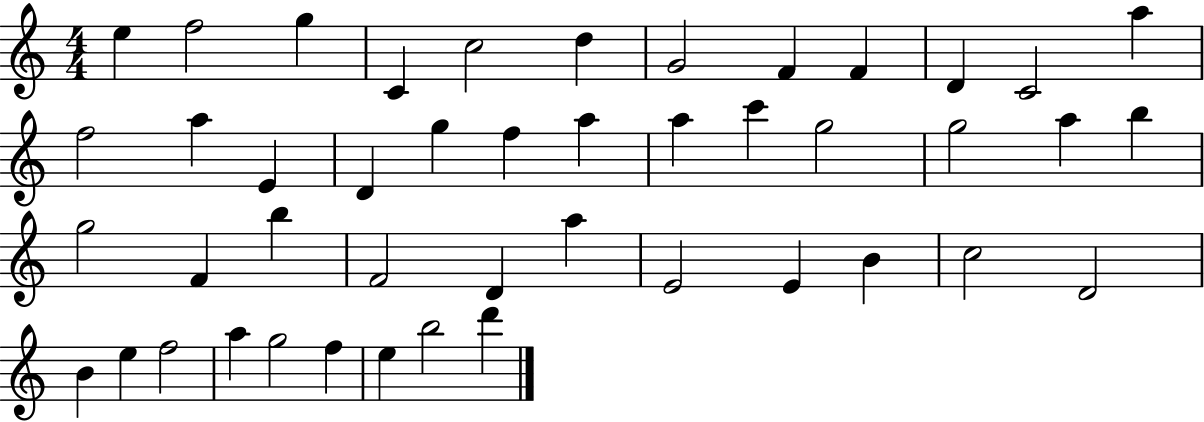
X:1
T:
M:4/4
L:1/8
K:C
e2 f4 g2 | C2 c4 d2 | G4 F2 F2 | D2 C4 a2 |
f4 a2 E2 | D2 g2 f2 a2 | a2 c'2 g4 | g4 a2 b2 |
g4 F2 b2 | F4 D2 a2 | E4 E2 B2 | c4 D4 |
B2 e2 f4 | a2 g4 f2 | e2 b4 d'2 |]